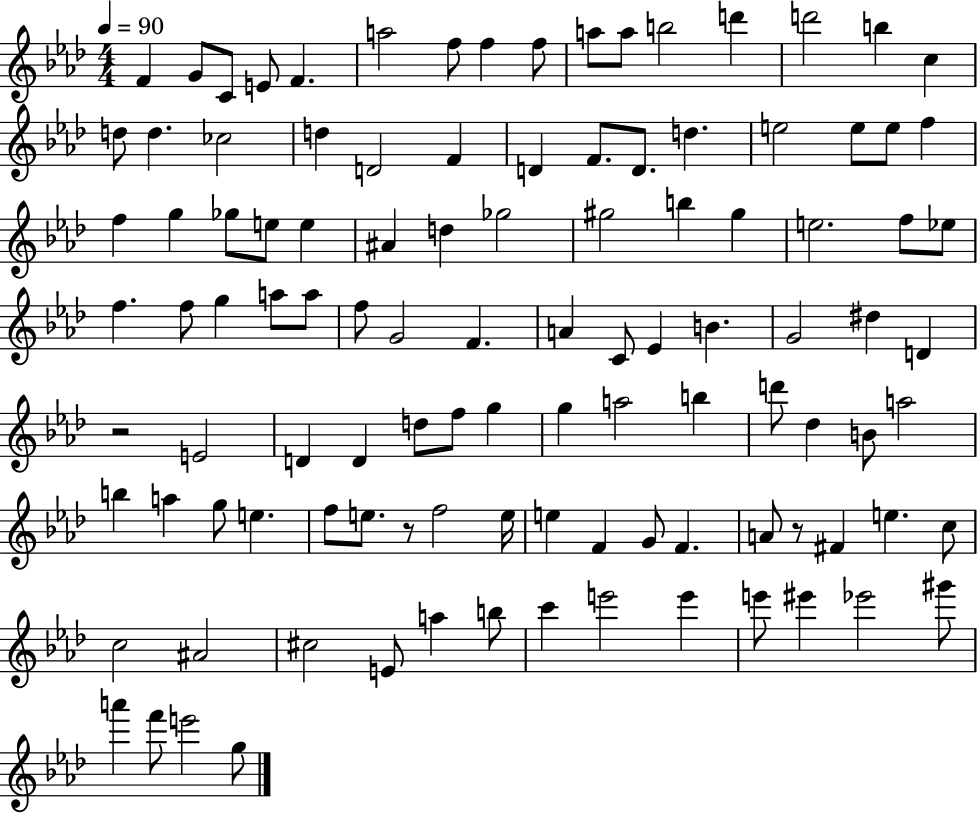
X:1
T:
M:4/4
L:1/8
Q:1/4=90
K:Ab
F2 G C =E F3 | =a4 f f2 f | =a =a =b4 =d'2 | =d'4 =b2 c2 |
=d =d3 _c4 | =d2 =D4 F2 | =D2 F3/2 =D3/2 =d3 | =e4 =e =e f2 |
f2 g2 _g =e =e2 | ^A2 =d2 _g4 | ^g4 =b2 ^g2 | =e6 f _e |
f3 f g2 =a =a | f G4 F3 | =A2 C E2 =B3 | G4 ^d2 =D2 |
z4 =E4 | =D2 =D2 =d f g2 | g2 =a4 =b2 | =d' _d2 =B =a4 |
=b2 =a2 g =e3 | f =e3/2 z f4 =e/2 | =e2 F2 G F3 | =A z ^F2 =e3 c |
c4 ^A4 | ^c4 =E =a2 =b | c'2 =e'4 =e'2 | =e' ^e'2 _e'4 ^g' |
=a'2 f' =e'4 g |]